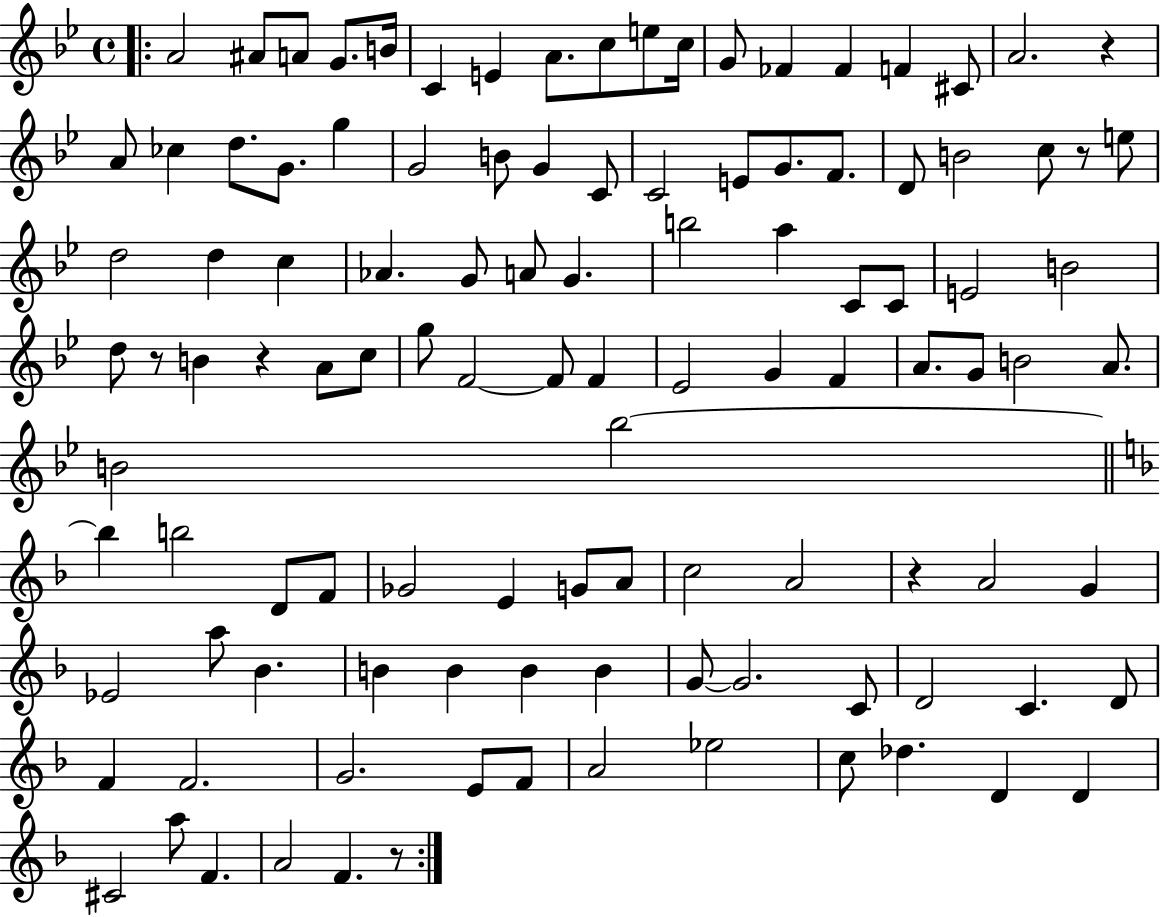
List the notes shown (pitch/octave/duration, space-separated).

A4/h A#4/e A4/e G4/e. B4/s C4/q E4/q A4/e. C5/e E5/e C5/s G4/e Fb4/q Fb4/q F4/q C#4/e A4/h. R/q A4/e Cb5/q D5/e. G4/e. G5/q G4/h B4/e G4/q C4/e C4/h E4/e G4/e. F4/e. D4/e B4/h C5/e R/e E5/e D5/h D5/q C5/q Ab4/q. G4/e A4/e G4/q. B5/h A5/q C4/e C4/e E4/h B4/h D5/e R/e B4/q R/q A4/e C5/e G5/e F4/h F4/e F4/q Eb4/h G4/q F4/q A4/e. G4/e B4/h A4/e. B4/h Bb5/h Bb5/q B5/h D4/e F4/e Gb4/h E4/q G4/e A4/e C5/h A4/h R/q A4/h G4/q Eb4/h A5/e Bb4/q. B4/q B4/q B4/q B4/q G4/e G4/h. C4/e D4/h C4/q. D4/e F4/q F4/h. G4/h. E4/e F4/e A4/h Eb5/h C5/e Db5/q. D4/q D4/q C#4/h A5/e F4/q. A4/h F4/q. R/e